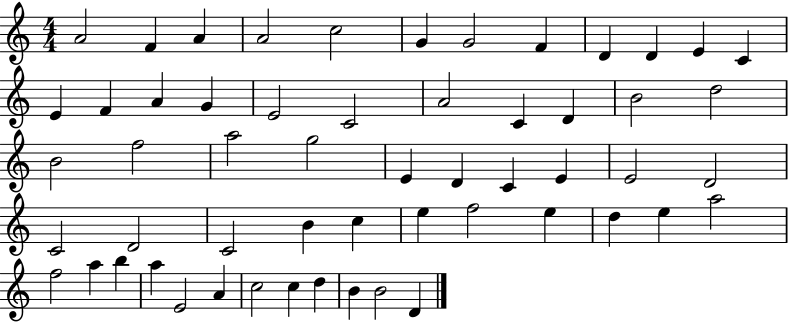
{
  \clef treble
  \numericTimeSignature
  \time 4/4
  \key c \major
  a'2 f'4 a'4 | a'2 c''2 | g'4 g'2 f'4 | d'4 d'4 e'4 c'4 | \break e'4 f'4 a'4 g'4 | e'2 c'2 | a'2 c'4 d'4 | b'2 d''2 | \break b'2 f''2 | a''2 g''2 | e'4 d'4 c'4 e'4 | e'2 d'2 | \break c'2 d'2 | c'2 b'4 c''4 | e''4 f''2 e''4 | d''4 e''4 a''2 | \break f''2 a''4 b''4 | a''4 e'2 a'4 | c''2 c''4 d''4 | b'4 b'2 d'4 | \break \bar "|."
}